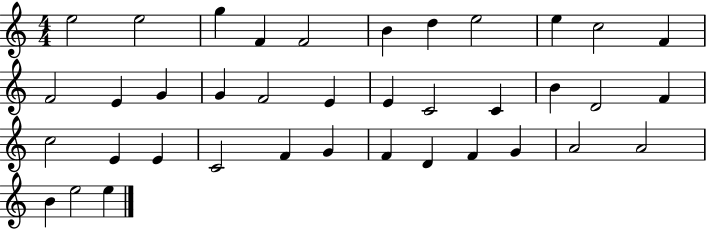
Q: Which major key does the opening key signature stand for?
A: C major